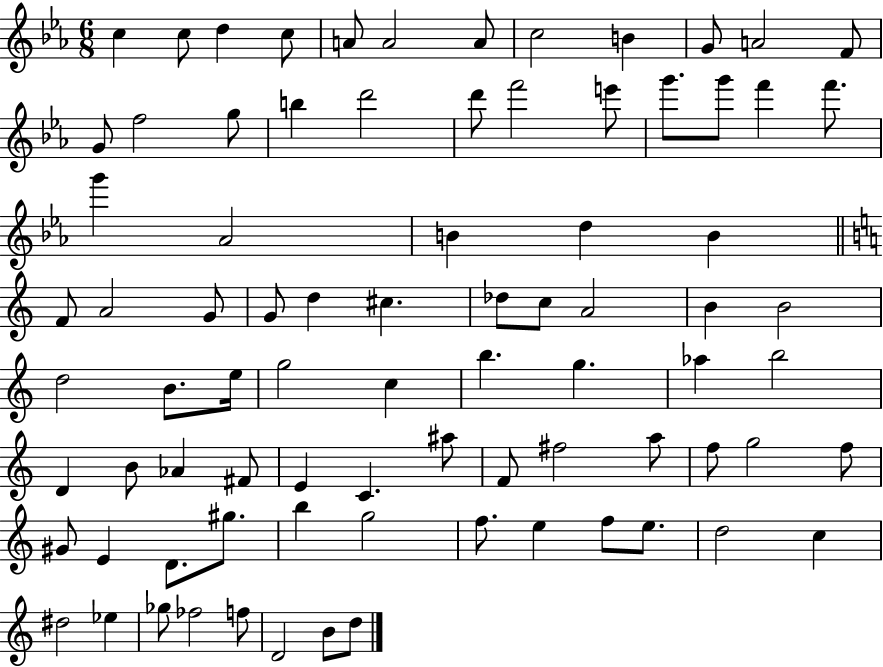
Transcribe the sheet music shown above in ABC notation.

X:1
T:
M:6/8
L:1/8
K:Eb
c2 c d2 c | =A =A4 =A | c4 =B2 | G =A4 F |
G f4 g | =b2 d'4 | d' f'4 =e' | g'3/2 g' f'2 f'3/2 |
g'2 A4 | =B2 d2 =B2 ||
K:C
F A4 G | G d2 ^c3 | _d c A4 | B2 B4 |
d4 B3/2 e/2 | g4 c2 | b3 g3 | _a2 b4 |
D2 B _A2 ^F | E2 C3 ^a | F ^f4 a | f g4 f |
^G E2 D3/2 ^g3/2 | b2 g4 | f3/2 e2 f e3/2 | d4 c2 |
^d4 _e2 | _g _f4 =f | D4 B d |]